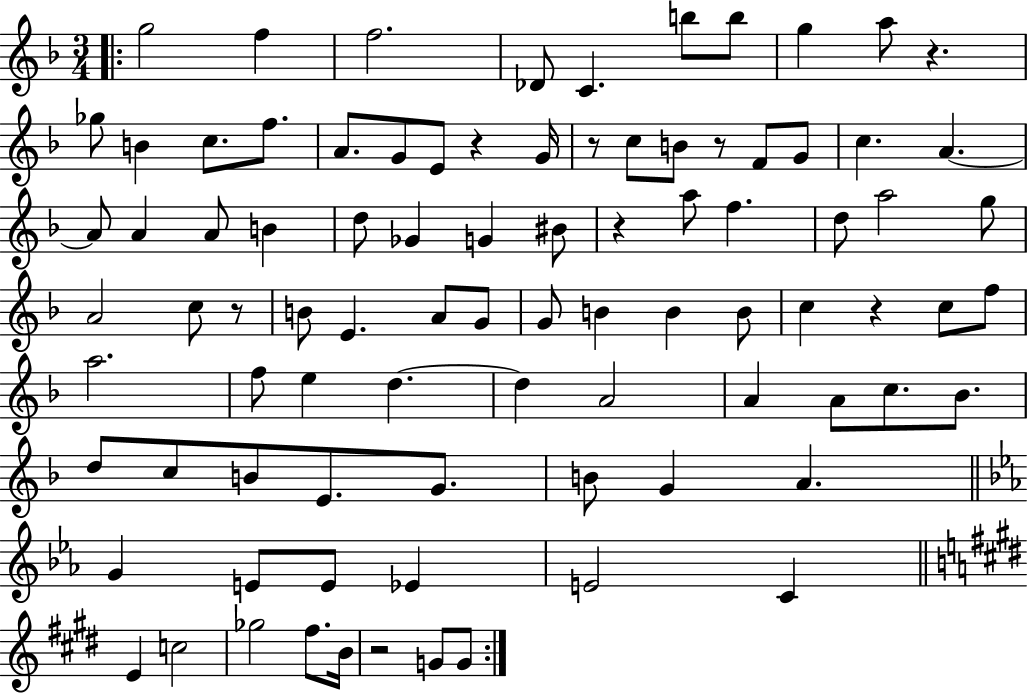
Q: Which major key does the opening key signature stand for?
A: F major